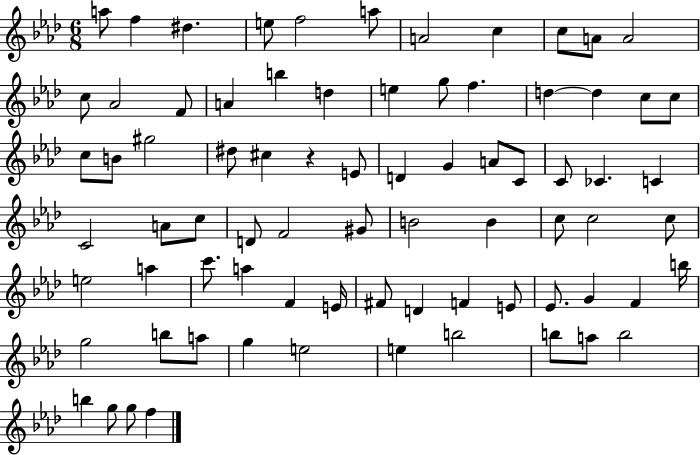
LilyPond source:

{
  \clef treble
  \numericTimeSignature
  \time 6/8
  \key aes \major
  a''8 f''4 dis''4. | e''8 f''2 a''8 | a'2 c''4 | c''8 a'8 a'2 | \break c''8 aes'2 f'8 | a'4 b''4 d''4 | e''4 g''8 f''4. | d''4~ d''4 c''8 c''8 | \break c''8 b'8 gis''2 | dis''8 cis''4 r4 e'8 | d'4 g'4 a'8 c'8 | c'8 ces'4. c'4 | \break c'2 a'8 c''8 | d'8 f'2 gis'8 | b'2 b'4 | c''8 c''2 c''8 | \break e''2 a''4 | c'''8. a''4 f'4 e'16 | fis'8 d'4 f'4 e'8 | ees'8. g'4 f'4 b''16 | \break g''2 b''8 a''8 | g''4 e''2 | e''4 b''2 | b''8 a''8 b''2 | \break b''4 g''8 g''8 f''4 | \bar "|."
}